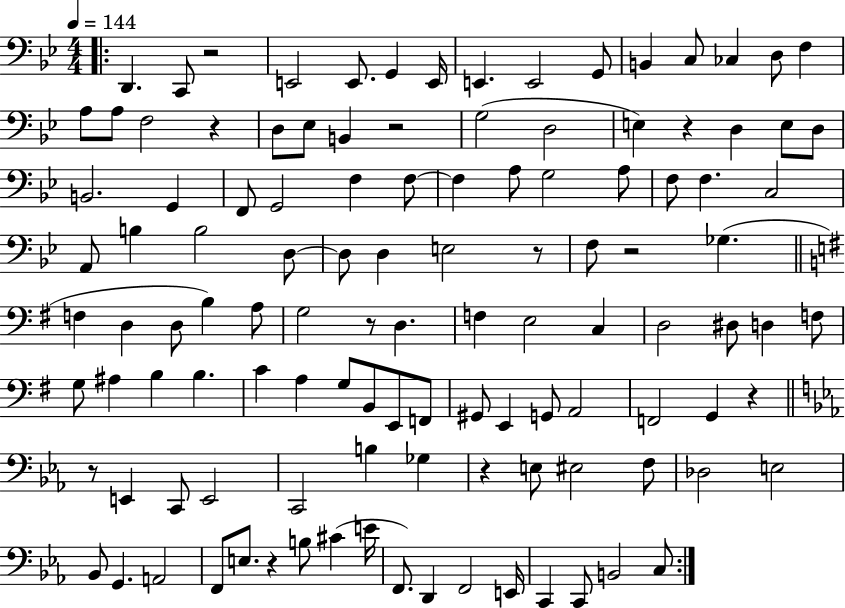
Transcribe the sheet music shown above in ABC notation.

X:1
T:
M:4/4
L:1/8
Q:1/4=144
K:Bb clef=bass
|: D,,3 C,, z4 | =E,,4 =E,,3/2 G,,2 =E,,/2 | =E,,3 =E,,4 G,, | =B,,2 C, _C,2 D, F,2 |
A, A, F,4 z2 | D, E, =B,,2 z4 | (G,4 D,4 | =E,2) z2 D,2 =E, D, |
=B,,6 G,,2 | F,, G,,4 F,2 F,- | F,2 A, G,4 A, | F, F,3 C,4 |
A,, =B,2 =B,4 D,- | D, D,2 =E,4 z | F, z4 (_G,3 ||
K:Em clef=bass
=F,2 D,2 D, B,2) A, | G,4 z D,3 | =F,2 E,4 C,2 | D,4 ^D, =D,2 =F, |
G, ^A,2 B,2 B,3 | C2 A,2 G, B,, E,, =F,, | ^G,, E,,2 =G,, A,,4 | =F,,4 G,,2 z2 ||
K:Cm clef=bass
z =E,,2 C,, =E,,4 | C,,4 =B,2 _G,2 | z2 =E, ^E,4 F, | _D,4 =E,4 |
B,, G,,3 =A,,4 | F,, =E,3/2 z2 =B, (^C2 =E/2 | F,,3/2) D,,2 F,,4 =E,,/2 | C,,2 C,, =B,,4 C, :|